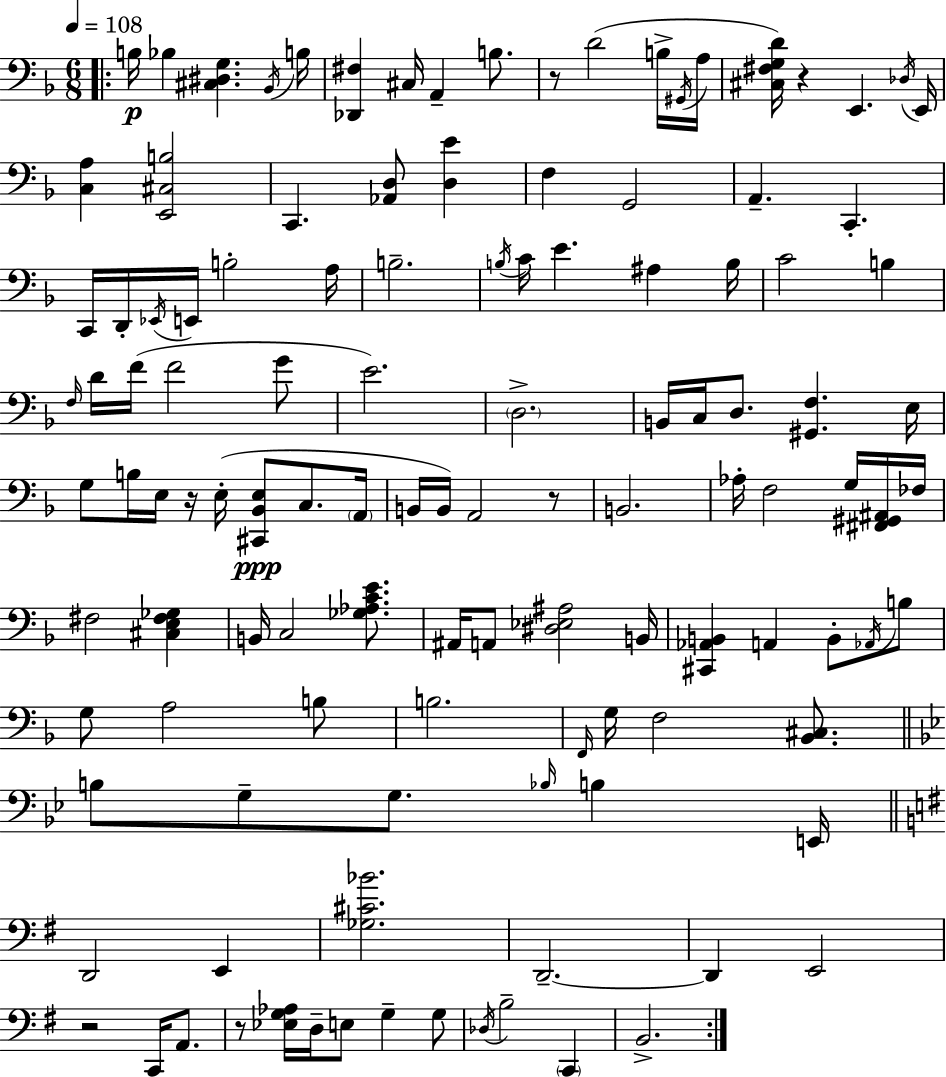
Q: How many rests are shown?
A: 6